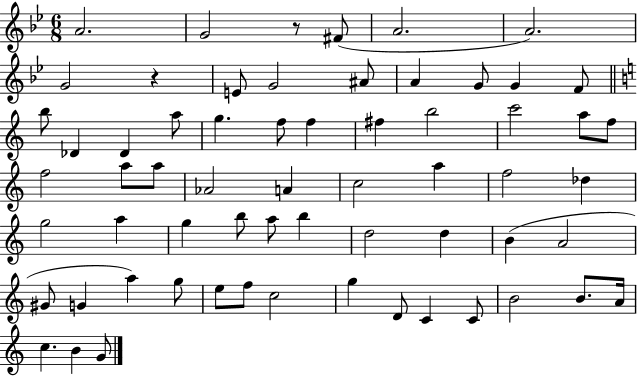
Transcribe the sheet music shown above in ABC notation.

X:1
T:
M:6/8
L:1/8
K:Bb
A6 | G4 z (^F | A6 | A6) |
G4 z2 | =E G4 ^A | A2 G G2 F ||
K:C
b _D2 _D2 a | g3 f f2 | ^f2 b4 | c'4 a f |
f4 a a | _A4 =A2 | c4 a2 | f4 _d2 |
g4 a2 | g2 b a b2 | d4 d2 | (B2 A4 |
^G =G2 a2) =g | e f c4 | g2 D C2 C | B4 B3/2 A/2 |
c3 B2 G |]